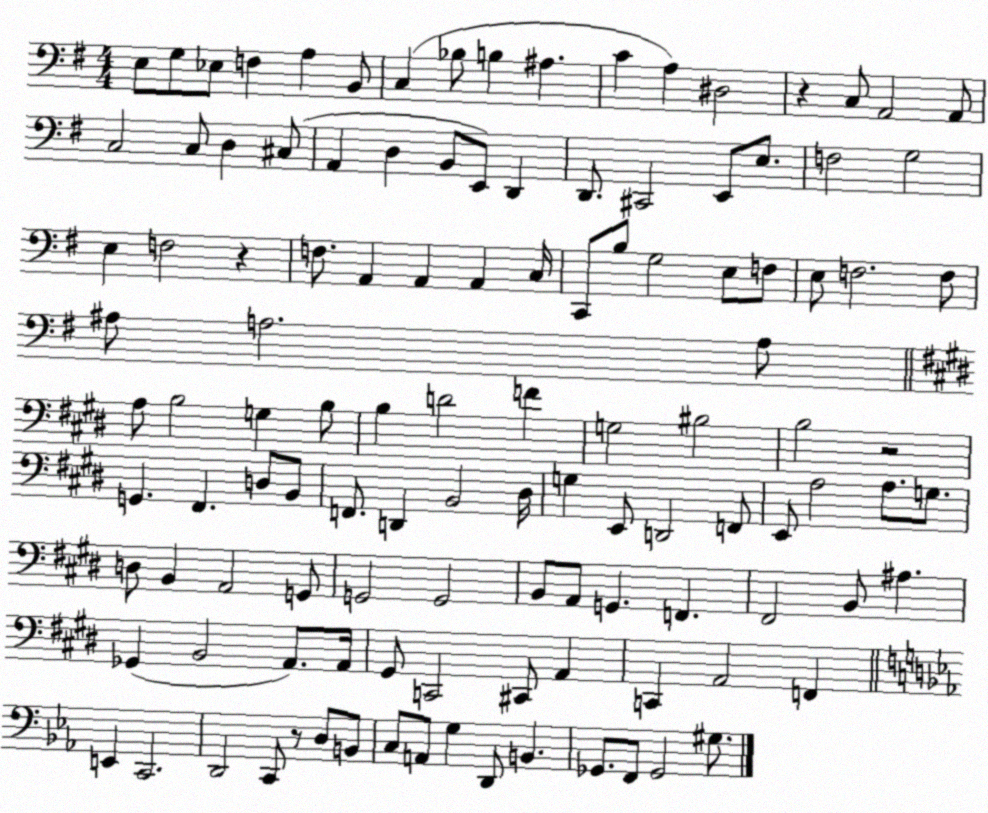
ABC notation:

X:1
T:
M:4/4
L:1/8
K:G clef=bass
E, G, _E, =F,2 A,2 B,, | (C,2 _B, =B,2 ^A,3 | C2 A,2) ^D,4 | z2 C, A,,4 A,, |
C,4 C, D,2 (^C, | A,,2 D,2 B,, E,,) D,,2 | D,,3/2 ^C,,4 E,, E,3/2 | =F,4 G,4 |
E,2 =F,4 z2 | =F,3/2 A,,2 A,,2 A,,2 C,/2 | C,, B, G,4 E, =F, | E, =F,6 =F, |
^A, =A,6 =A, ||
K:E clef=bass
A, B,4 =G,2 B, | B,2 =D4 =F2 | =G,4 ^B,4 | B,4 z4 |
=G,,3 F,,3 =D, B,, | =F,,3/2 =D,,2 B,,4 ^D,/2 | =G,2 E,, =D,,4 =F,, | E,, A,4 A,3/2 =G,3/2 |
=D, B,,2 A,,4 =G,, | =G,,4 =G,,4 | B,, A,, =G,,3 =F,,3 | F,,4 B,, ^A,3 |
(_G,,2 B,,4 A,,3/2) A,,/2 | G,, =C,,4 ^C,, A,,2 | =C,,2 A,,4 =F,,2 ||
K:Eb clef=bass
=E,,2 C,,6 | D,,4 C,, z D, =B,, | C, =A,, G,2 D,, =B,,3 | _G,,3/2 F,, _G,,4 ^G,3/2 |]